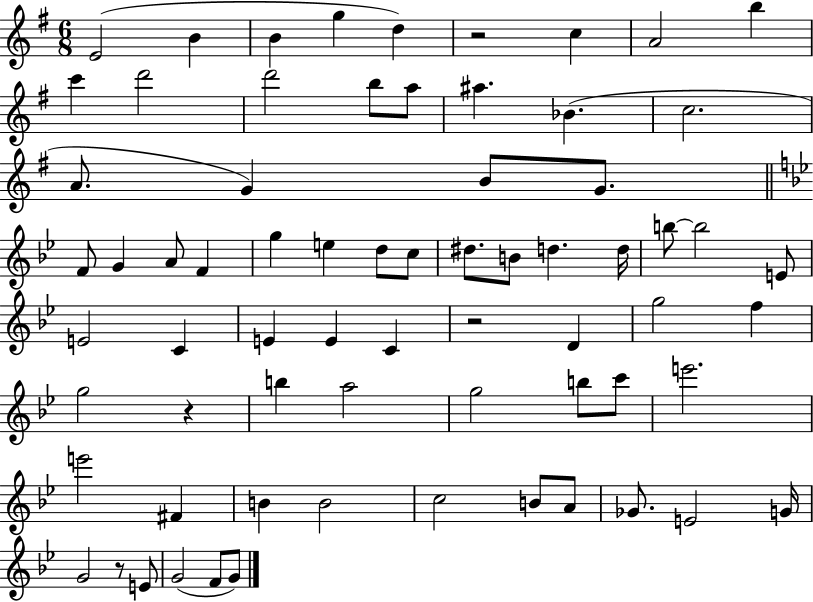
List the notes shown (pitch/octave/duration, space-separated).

E4/h B4/q B4/q G5/q D5/q R/h C5/q A4/h B5/q C6/q D6/h D6/h B5/e A5/e A#5/q. Bb4/q. C5/h. A4/e. G4/q B4/e G4/e. F4/e G4/q A4/e F4/q G5/q E5/q D5/e C5/e D#5/e. B4/e D5/q. D5/s B5/e B5/h E4/e E4/h C4/q E4/q E4/q C4/q R/h D4/q G5/h F5/q G5/h R/q B5/q A5/h G5/h B5/e C6/e E6/h. E6/h F#4/q B4/q B4/h C5/h B4/e A4/e Gb4/e. E4/h G4/s G4/h R/e E4/e G4/h F4/e G4/e